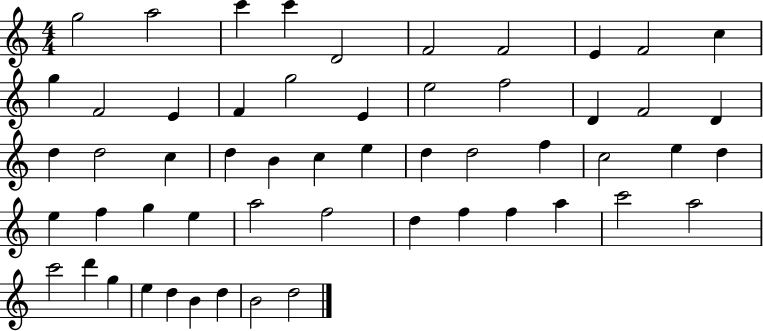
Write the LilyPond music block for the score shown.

{
  \clef treble
  \numericTimeSignature
  \time 4/4
  \key c \major
  g''2 a''2 | c'''4 c'''4 d'2 | f'2 f'2 | e'4 f'2 c''4 | \break g''4 f'2 e'4 | f'4 g''2 e'4 | e''2 f''2 | d'4 f'2 d'4 | \break d''4 d''2 c''4 | d''4 b'4 c''4 e''4 | d''4 d''2 f''4 | c''2 e''4 d''4 | \break e''4 f''4 g''4 e''4 | a''2 f''2 | d''4 f''4 f''4 a''4 | c'''2 a''2 | \break c'''2 d'''4 g''4 | e''4 d''4 b'4 d''4 | b'2 d''2 | \bar "|."
}